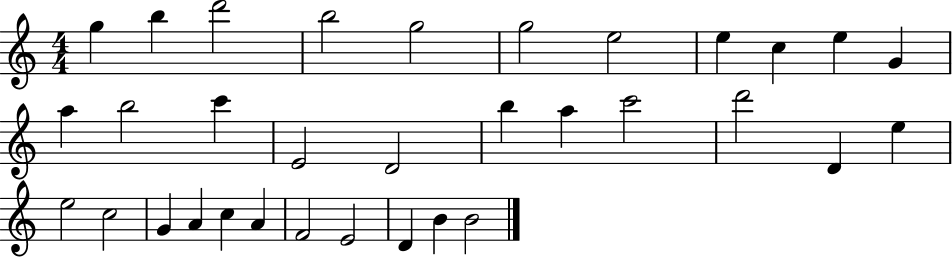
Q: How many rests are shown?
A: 0